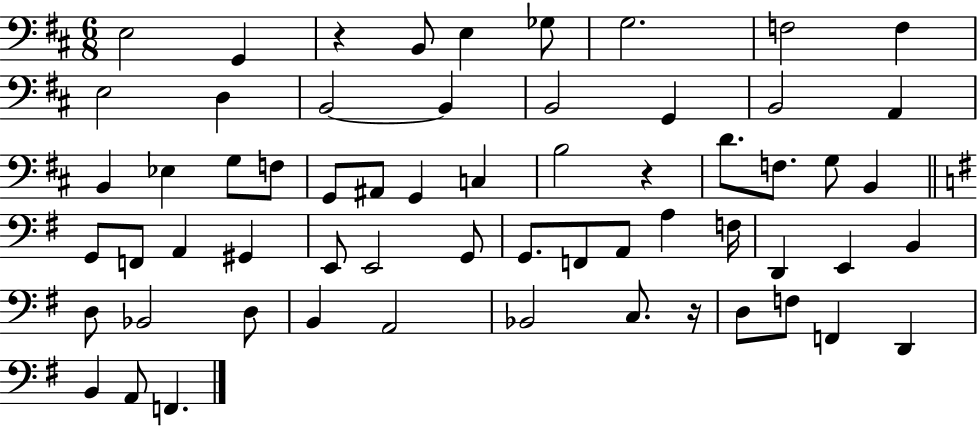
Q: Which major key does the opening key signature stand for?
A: D major